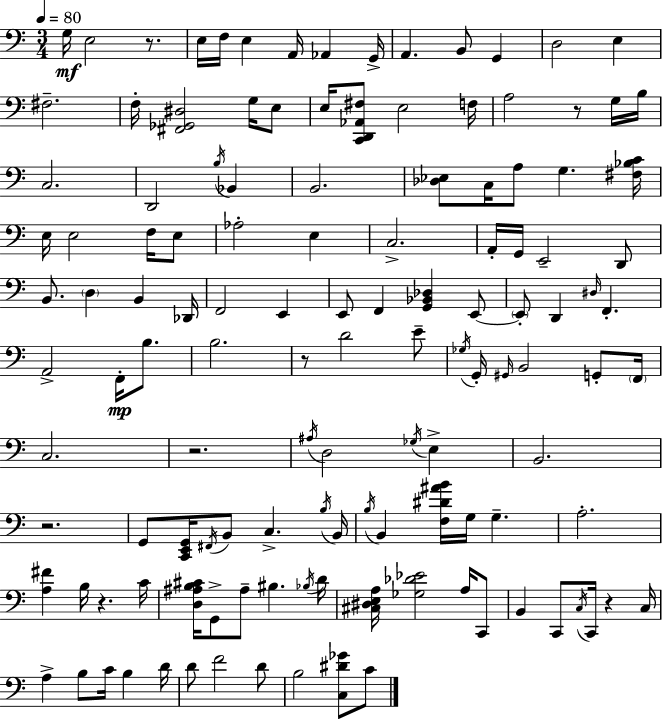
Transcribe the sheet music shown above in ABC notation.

X:1
T:
M:3/4
L:1/8
Q:1/4=80
K:C clef=bass
!mf!G,/2 E,4 z3/2 | E,/2 F,/2 E,2 A,,/2 _A,,2 !accent!G,,/2 | A,,3 B,, G,,2 | D,4 E,2 |
!tenuto!^F,6 | .F,/2 [^F,,_G,,^D,]4 =G,/2 E, | E,/2 [C,,D,,_A,,^F,] E,4 =F,/2 | A,4 z G,/2 B,/2 |
C,6 | D,,4 {/B,/2} _B,,2 | B,,6 | [_D,_E,] C,/2 A, G,3 [^F,_B,C]/2 |
E,/2 E,4 F,/2 E, | ._A,4 E,2 | !accent!C,6 | .A,,/2 G,,/2 !tenuto!E,,4 D,, |
B,,3/2 D,2 B,,2 _D,,/2 | F,,4 E,,2 | E,, F,,2 [G,,_B,,_D,]2 E,,- | .E,, D,,2 {^D,/2} .F,,3 |
!accent!A,,4 !mp!.F,,/2 B,3/2 | B,6 | z D4 !tenuto!E | {/_G,/2} .=G,,/2 {^G,,/2} B,,4 .=G,, F,,/2 |
C,6 | z6 | {/^A,/2} D,4 {/_G,/2} !accent!E,2 | B,,6 |
z6 | G,, [C,,E,,G,,]/2 {/^F,,/2} B,, !accent!C,3 {/B,/2} B,,/2 | {/B,/2} B,,2 [F,^D^AB]/2 G,/2 !tenuto!G,3 | .A,6 |
[A,^F]2 B,/2 z3 C/2 | [D,^A,B,^C]/2 !accent!G,, !tenuto!^A, ^B,3 {/_B,/2} D/2 | [^C,^D,E,A,]/2 [_G,_D_E]4 A,/2 =C,, | B,,2 C,, {/C,/2} C,,/2 z2 C,/2 |
!accent!A,2 B, C/2 B,2 D/2 | D F4 D | B,4 [C,^D_G] C |]